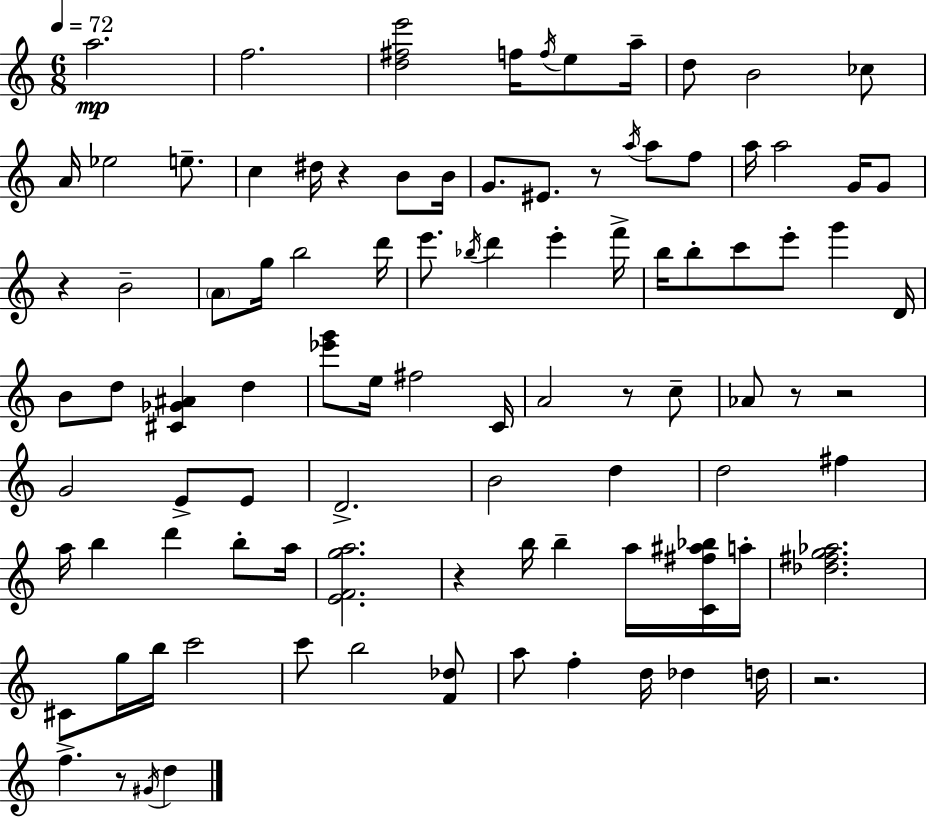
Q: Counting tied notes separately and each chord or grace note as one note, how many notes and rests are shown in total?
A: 97